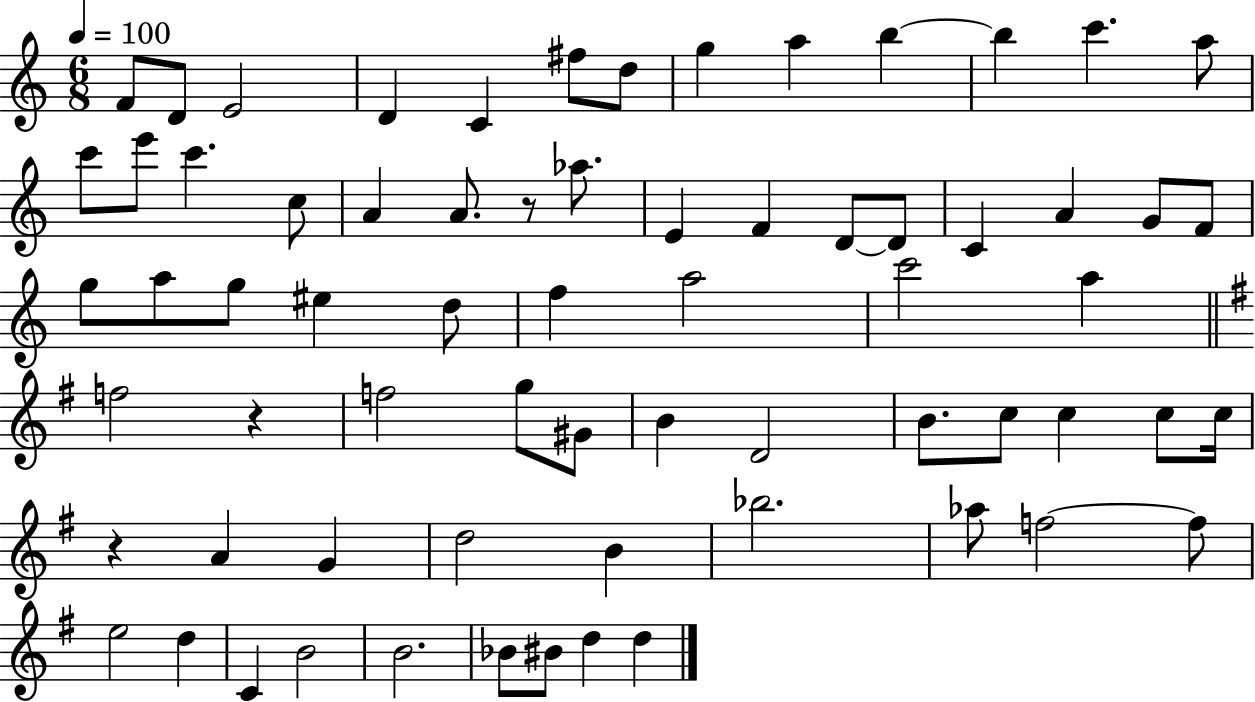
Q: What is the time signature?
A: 6/8